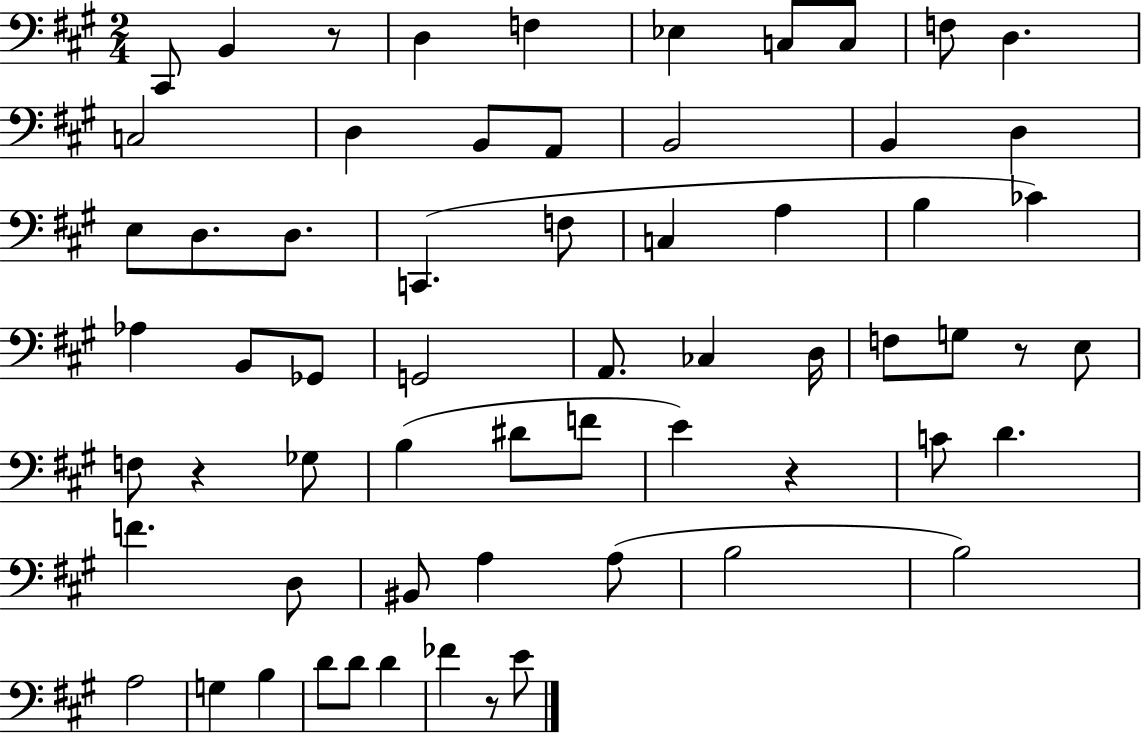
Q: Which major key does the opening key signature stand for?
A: A major